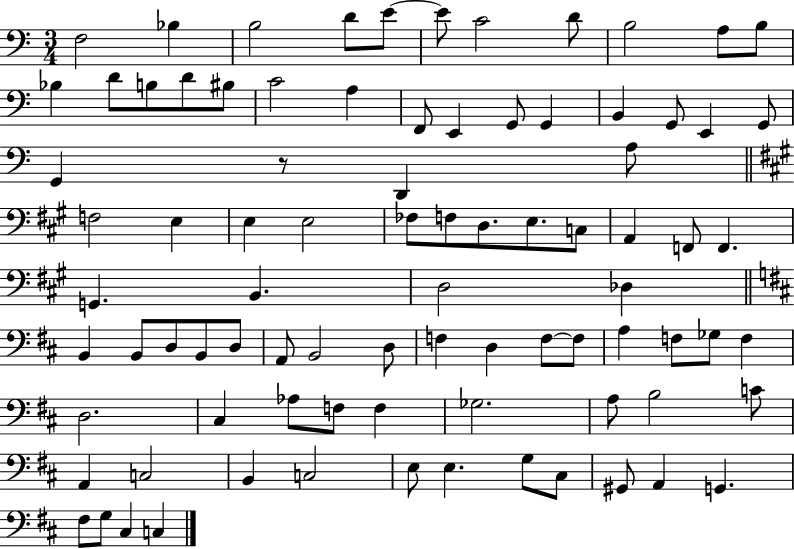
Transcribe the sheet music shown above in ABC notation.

X:1
T:
M:3/4
L:1/8
K:C clef=bass
F,4 _B,2 | B,4 D E- | E C4 D | B,4 A, B, |
_B,2 D =B, D ^B, | C4 A,2 | F,, E,,2 G,, G,,2 | B,,2 G,, E,,2 G,, |
G,,2 z D,,2 A, ||
K:A clef=bass
=F,4 E,2 | E,2 E,4 | _F, =F, D,3/2 E,3/2 =C, | A,,2 =F,, =F,,3 |
=G,,3 B,,3 | D,4 _D,2 ||
K:Bm clef=bass
B,,2 B,, D, B,, D, | A,, B,,4 D, | =F,2 D,2 =F,- =F, | A,2 =F, _G, =F,2 |
D,6 | C,2 _A, =F, =F,2 | _G,6 | A, B,4 =C |
A,,2 =C,4 | B,,2 =C,4 | E, E,3 G, C, | ^G,, A,,2 =G,,3 |
F, G, C,2 =C,2 |]